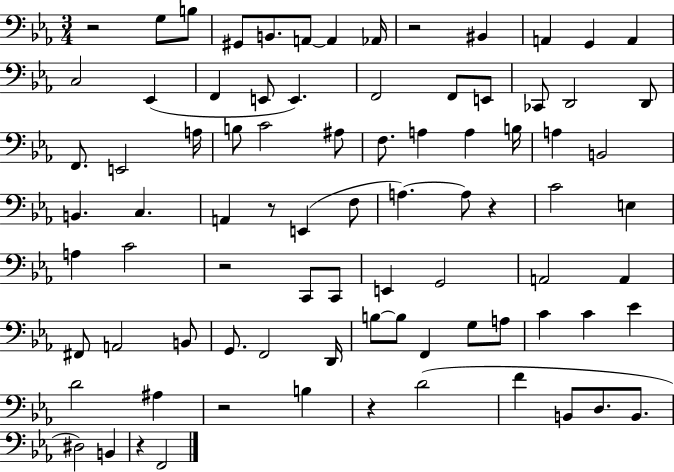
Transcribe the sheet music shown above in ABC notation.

X:1
T:
M:3/4
L:1/8
K:Eb clef=bass
z4 G, =B, | ^G,, =B,,3/2 =A,,- =A,,2 _A,,/2 | z4 ^B,,2 | =A,,2 G,,2 =A,,2 |
C,4 (E,,2 | F,,2 =E,, =E,,3) | F,,4 F,, =E,, | _C,, D,,4 D,, |
F,,3/2 =E,,4 =A,/2 | =B, C4 ^A, | F,3/2 =A,2 =A,2 =B,/2 | =A,2 =B,,4 |
=B,,3 C,3 | =A,,2 z (=E,,2 F, | =A,3-) =A, z2 | C4 =E,2 |
=A,2 C4 | z4 C,, C,, | =E,,2 G,,4 | =A,,4 =A,,2 |
^F,, =A,,4 =B,, | G,,3/2 F,,4 D,,/2 | =B,- =B, F,,2 G, =A, | C2 C2 E2 |
D4 ^A,2 | z4 =B,2 | z2 (D4 | F2 =B,, D,3/2 =B,,3/2 |
^D,4) =B,,2 | z2 F,,4 |]